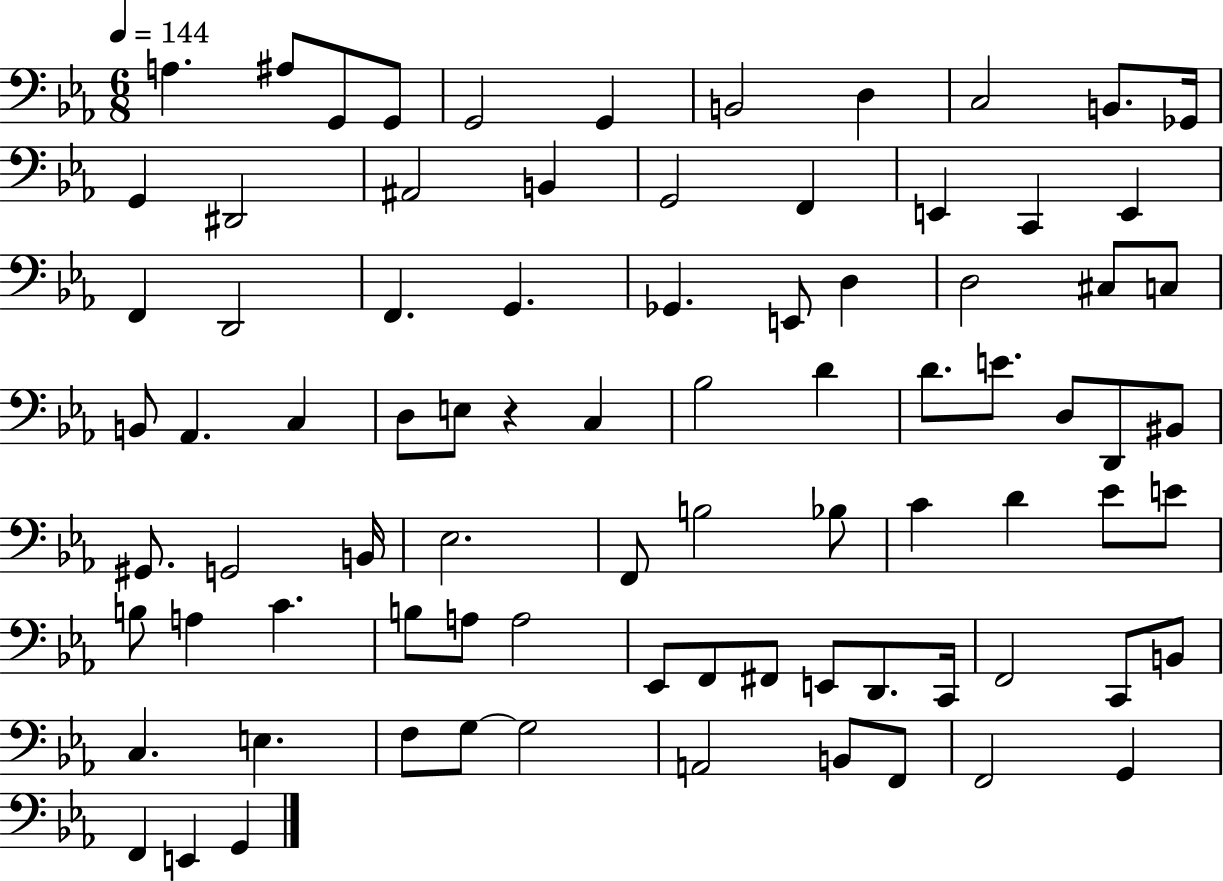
A3/q. A#3/e G2/e G2/e G2/h G2/q B2/h D3/q C3/h B2/e. Gb2/s G2/q D#2/h A#2/h B2/q G2/h F2/q E2/q C2/q E2/q F2/q D2/h F2/q. G2/q. Gb2/q. E2/e D3/q D3/h C#3/e C3/e B2/e Ab2/q. C3/q D3/e E3/e R/q C3/q Bb3/h D4/q D4/e. E4/e. D3/e D2/e B#2/e G#2/e. G2/h B2/s Eb3/h. F2/e B3/h Bb3/e C4/q D4/q Eb4/e E4/e B3/e A3/q C4/q. B3/e A3/e A3/h Eb2/e F2/e F#2/e E2/e D2/e. C2/s F2/h C2/e B2/e C3/q. E3/q. F3/e G3/e G3/h A2/h B2/e F2/e F2/h G2/q F2/q E2/q G2/q